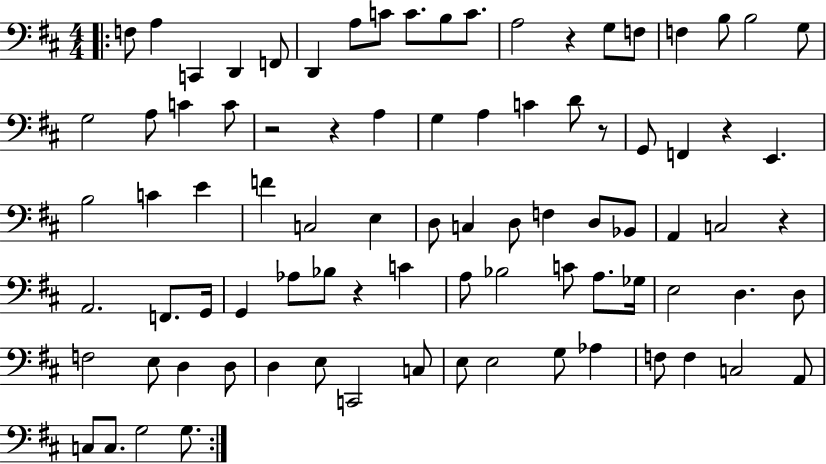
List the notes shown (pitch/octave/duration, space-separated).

F3/e A3/q C2/q D2/q F2/e D2/q A3/e C4/e C4/e. B3/e C4/e. A3/h R/q G3/e F3/e F3/q B3/e B3/h G3/e G3/h A3/e C4/q C4/e R/h R/q A3/q G3/q A3/q C4/q D4/e R/e G2/e F2/q R/q E2/q. B3/h C4/q E4/q F4/q C3/h E3/q D3/e C3/q D3/e F3/q D3/e Bb2/e A2/q C3/h R/q A2/h. F2/e. G2/s G2/q Ab3/e Bb3/e R/q C4/q A3/e Bb3/h C4/e A3/e. Gb3/s E3/h D3/q. D3/e F3/h E3/e D3/q D3/e D3/q E3/e C2/h C3/e E3/e E3/h G3/e Ab3/q F3/e F3/q C3/h A2/e C3/e C3/e. G3/h G3/e.